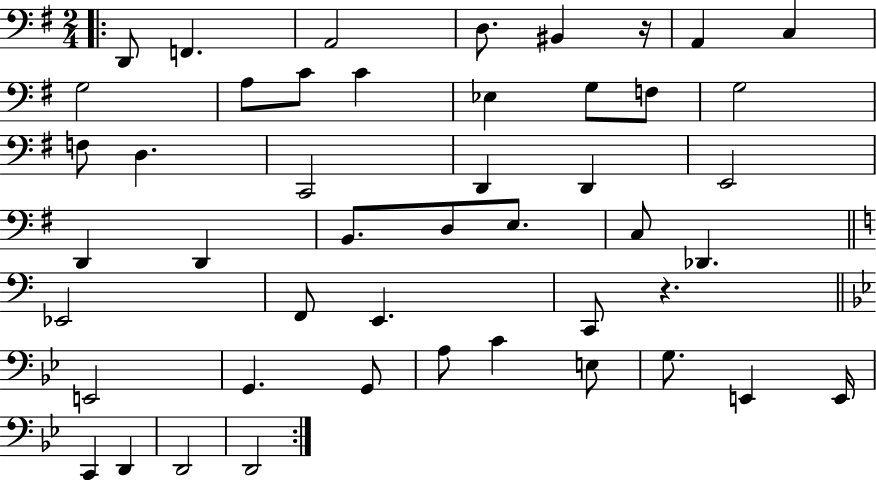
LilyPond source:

{
  \clef bass
  \numericTimeSignature
  \time 2/4
  \key g \major
  \repeat volta 2 { \bar ".|:" d,8 f,4. | a,2 | d8. bis,4 r16 | a,4 c4 | \break g2 | a8 c'8 c'4 | ees4 g8 f8 | g2 | \break f8 d4. | c,2 | d,4 d,4 | e,2 | \break d,4 d,4 | b,8. d8 e8. | c8 des,4. | \bar "||" \break \key c \major ees,2 | f,8 e,4. | c,8 r4. | \bar "||" \break \key g \minor e,2 | g,4. g,8 | a8 c'4 e8 | g8. e,4 e,16 | \break c,4 d,4 | d,2 | d,2 | }
}